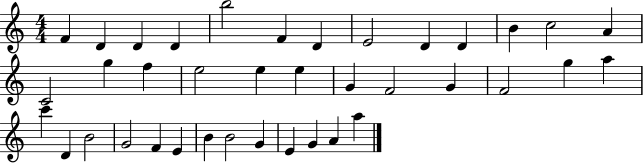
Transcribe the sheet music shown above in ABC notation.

X:1
T:
M:4/4
L:1/8
K:C
F2 D2 D2 D2 | b4 F2 D2 | E4 D2 D2 | B2 c4 A2 |
C4 g2 f2 | e4 e2 e2 | G2 F4 G2 | F4 g2 a2 |
c'2 D2 B4 | G4 F2 E2 | B2 B4 G2 | E2 G2 A2 a2 |]